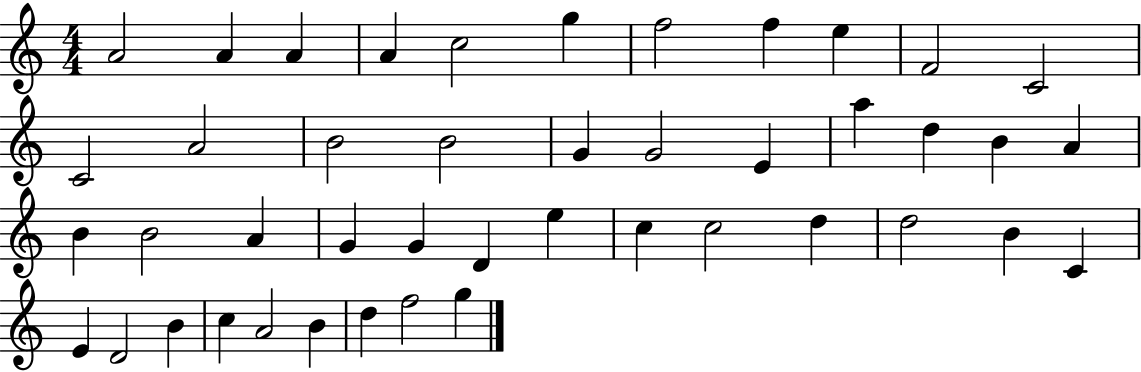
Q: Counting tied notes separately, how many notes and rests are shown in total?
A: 44